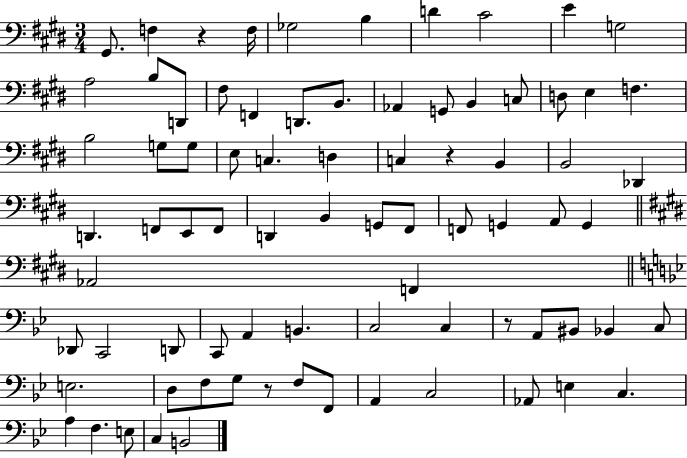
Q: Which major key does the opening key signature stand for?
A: E major